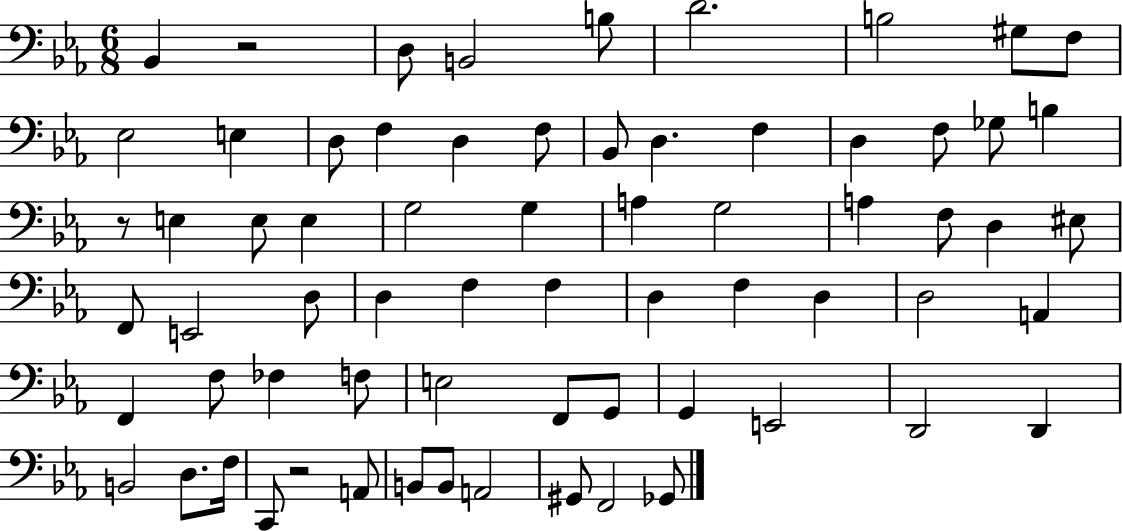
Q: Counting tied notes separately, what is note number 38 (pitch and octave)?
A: F3